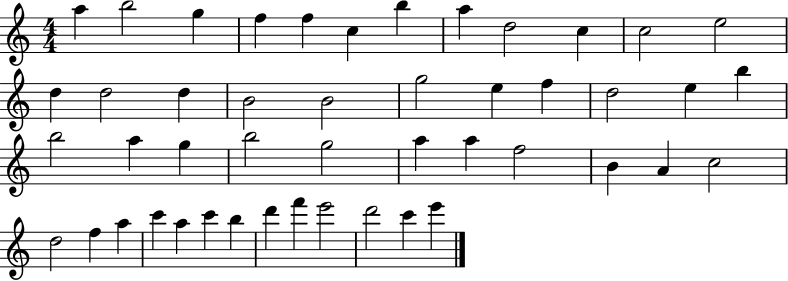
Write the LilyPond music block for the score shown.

{
  \clef treble
  \numericTimeSignature
  \time 4/4
  \key c \major
  a''4 b''2 g''4 | f''4 f''4 c''4 b''4 | a''4 d''2 c''4 | c''2 e''2 | \break d''4 d''2 d''4 | b'2 b'2 | g''2 e''4 f''4 | d''2 e''4 b''4 | \break b''2 a''4 g''4 | b''2 g''2 | a''4 a''4 f''2 | b'4 a'4 c''2 | \break d''2 f''4 a''4 | c'''4 a''4 c'''4 b''4 | d'''4 f'''4 e'''2 | d'''2 c'''4 e'''4 | \break \bar "|."
}